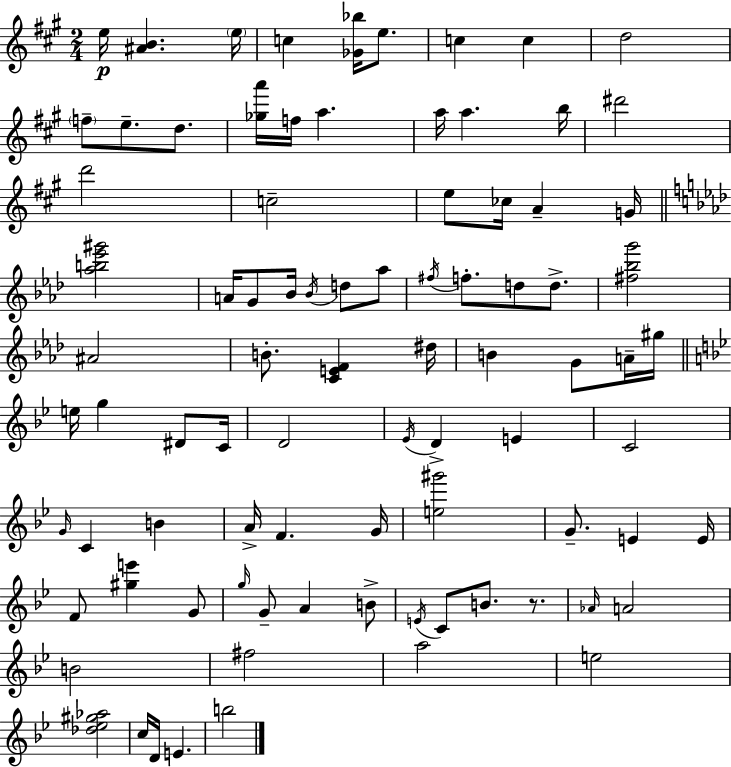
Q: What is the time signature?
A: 2/4